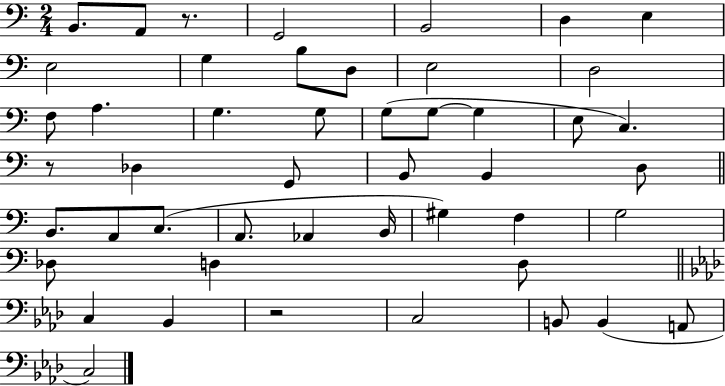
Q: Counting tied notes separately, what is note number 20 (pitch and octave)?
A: E3